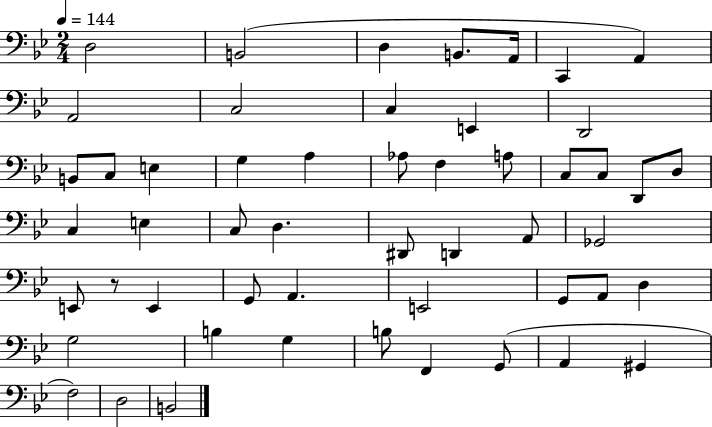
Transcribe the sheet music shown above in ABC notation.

X:1
T:
M:2/4
L:1/8
Q:1/4=144
K:Bb clef=bass
D,4 | (=B,,4 | D,2 =B,,3/2 A,,/2 | C,,2 A,,2) |
A,,4 | C,4 | C,2 =E,,2 | D,,4 |
=B,, C, =E,2 | G,2 A,2 | _A, F,2 =A, | C, C, D,, D, |
C,2 =E,2 | C, D,3 | ^D,, =D,,2 A,, | _G,,4 |
=E,, z =E,,2 | G,, A,,3 | =E,,4 | G,, A,, D,2 |
G,4 | =B,2 G,2 | =B, F,,2 (G,, | A,,2 ^G,,2 |
F,4) | D,4 | =B,,4 |]